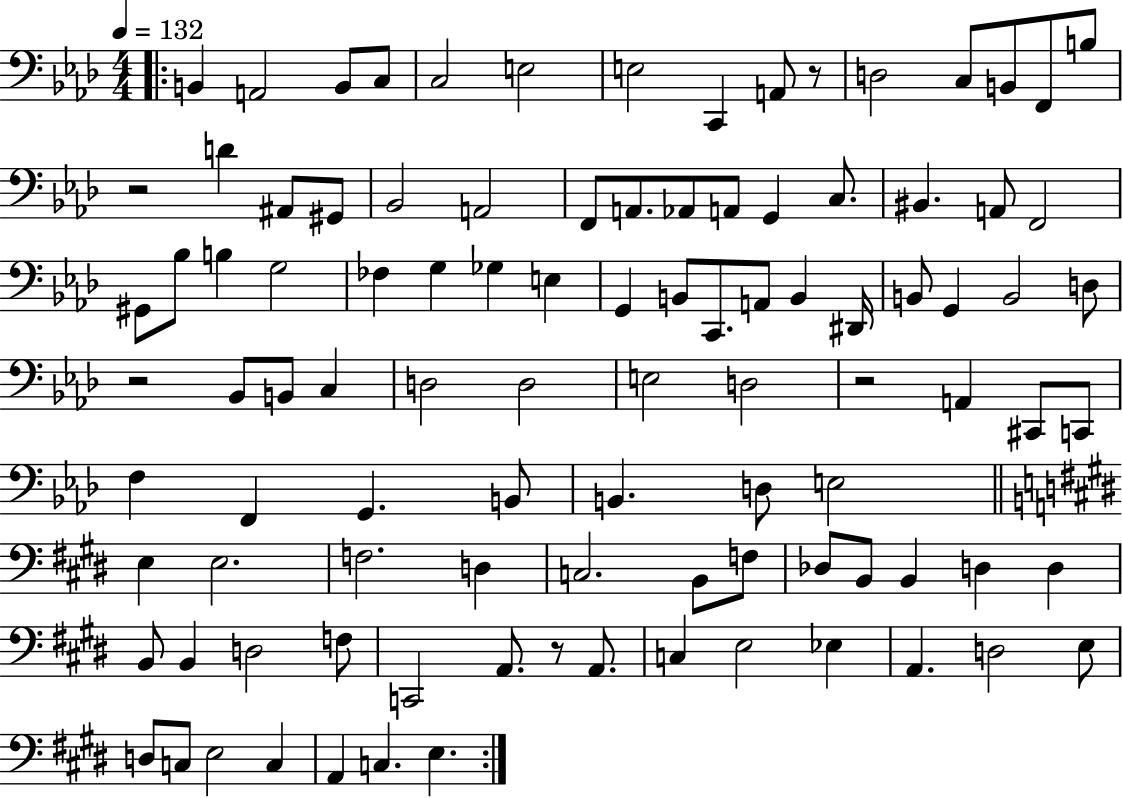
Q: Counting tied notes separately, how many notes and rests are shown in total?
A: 100